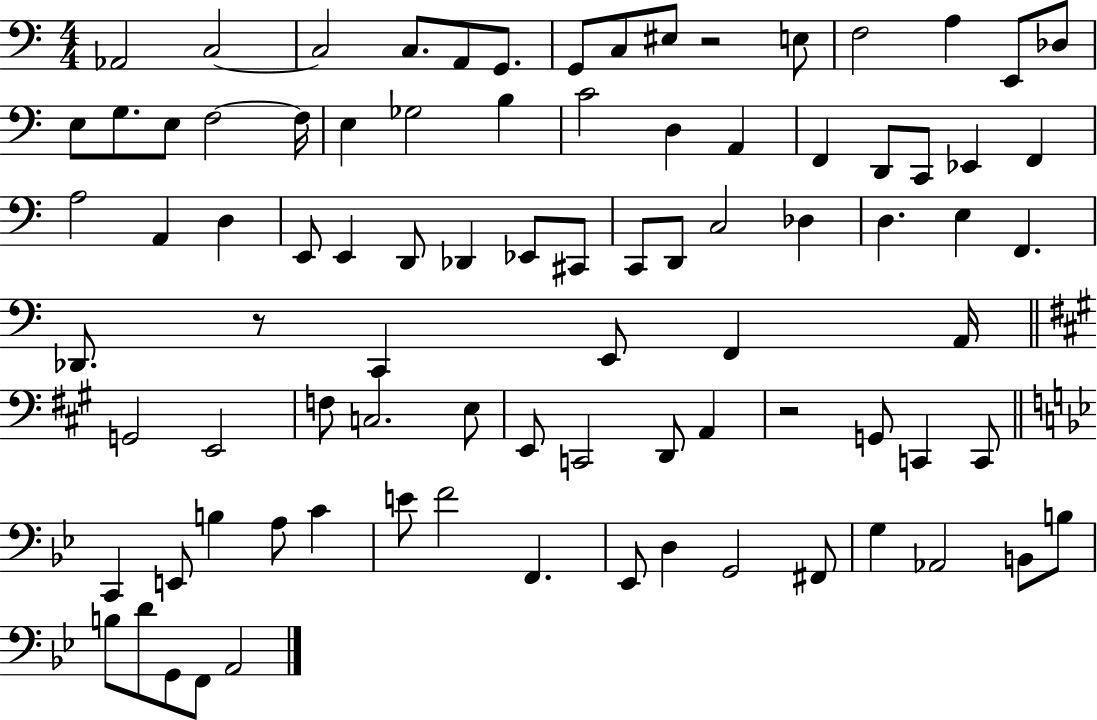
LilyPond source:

{
  \clef bass
  \numericTimeSignature
  \time 4/4
  \key c \major
  aes,2 c2~ | c2 c8. a,8 g,8. | g,8 c8 eis8 r2 e8 | f2 a4 e,8 des8 | \break e8 g8. e8 f2~ f16 | e4 ges2 b4 | c'2 d4 a,4 | f,4 d,8 c,8 ees,4 f,4 | \break a2 a,4 d4 | e,8 e,4 d,8 des,4 ees,8 cis,8 | c,8 d,8 c2 des4 | d4. e4 f,4. | \break des,8. r8 c,4 e,8 f,4 a,16 | \bar "||" \break \key a \major g,2 e,2 | f8 c2. e8 | e,8 c,2 d,8 a,4 | r2 g,8 c,4 c,8 | \break \bar "||" \break \key g \minor c,4 e,8 b4 a8 c'4 | e'8 f'2 f,4. | ees,8 d4 g,2 fis,8 | g4 aes,2 b,8 b8 | \break b8 d'8 g,8 f,8 a,2 | \bar "|."
}